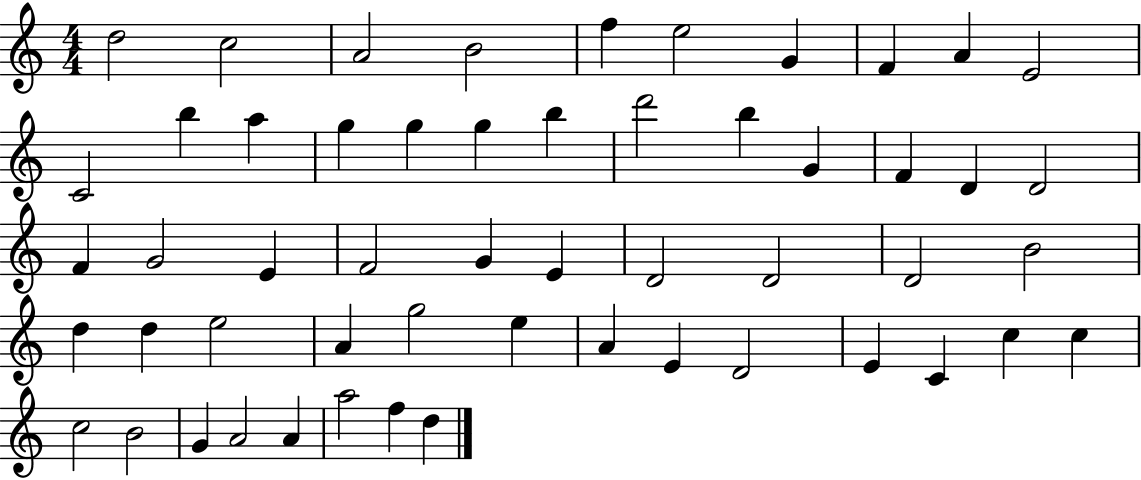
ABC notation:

X:1
T:
M:4/4
L:1/8
K:C
d4 c4 | A4 B4 | f2 e4 G2 | F2 A2 E4 |
C4 b2 a2 | g2 g2 g2 b2 | d'4 b2 G2 | F2 D2 D4 |
F2 G4 E2 | F4 G2 E2 | D4 D4 | D4 B4 |
d2 d2 e4 | A2 g4 e2 | A2 E2 D4 | E2 C2 c2 c2 |
c4 B4 | G2 A4 A2 | a4 f2 d2 |]